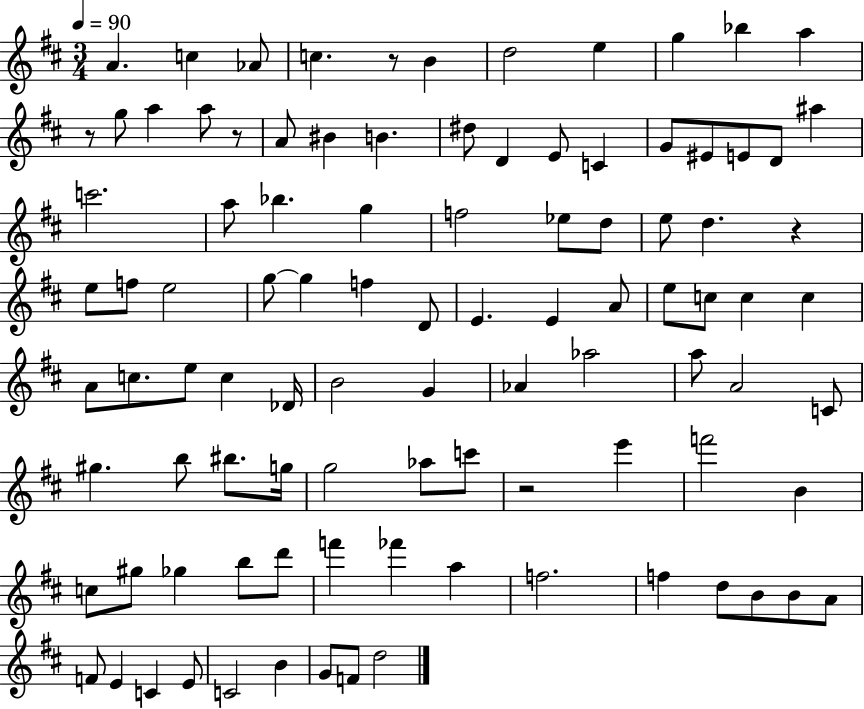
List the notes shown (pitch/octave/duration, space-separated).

A4/q. C5/q Ab4/e C5/q. R/e B4/q D5/h E5/q G5/q Bb5/q A5/q R/e G5/e A5/q A5/e R/e A4/e B#4/q B4/q. D#5/e D4/q E4/e C4/q G4/e E#4/e E4/e D4/e A#5/q C6/h. A5/e Bb5/q. G5/q F5/h Eb5/e D5/e E5/e D5/q. R/q E5/e F5/e E5/h G5/e G5/q F5/q D4/e E4/q. E4/q A4/e E5/e C5/e C5/q C5/q A4/e C5/e. E5/e C5/q Db4/s B4/h G4/q Ab4/q Ab5/h A5/e A4/h C4/e G#5/q. B5/e B#5/e. G5/s G5/h Ab5/e C6/e R/h E6/q F6/h B4/q C5/e G#5/e Gb5/q B5/e D6/e F6/q Fb6/q A5/q F5/h. F5/q D5/e B4/e B4/e A4/e F4/e E4/q C4/q E4/e C4/h B4/q G4/e F4/e D5/h